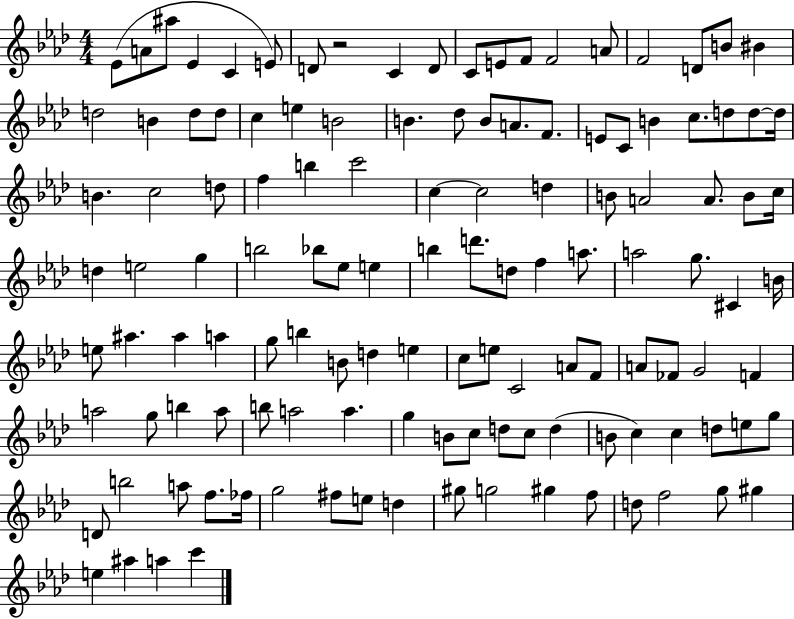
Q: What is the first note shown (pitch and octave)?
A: Eb4